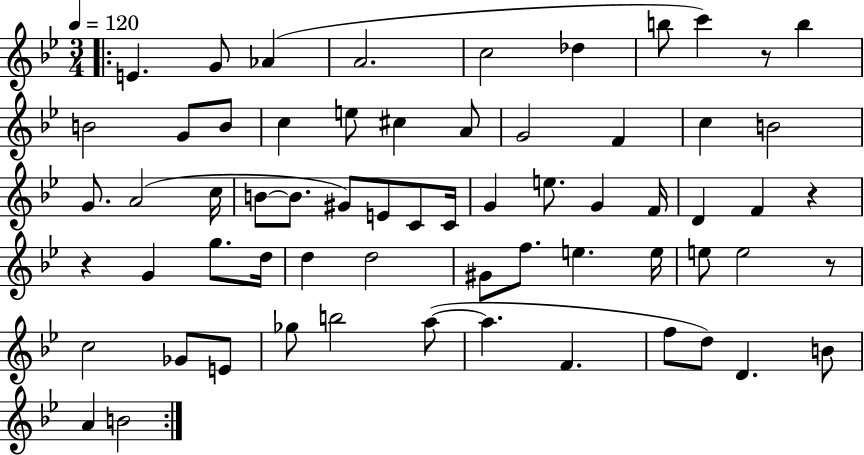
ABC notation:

X:1
T:
M:3/4
L:1/8
Q:1/4=120
K:Bb
|: =E3 G (_A2 | A6 | c4 _d2 | =b c'2) z =b2 |
=B4 G =B | c2 =e ^c2 A | G4 F2 | c2 =B4 |
G3/2 (A4 c/2 | =B- =B3/2 ^G) =E C C/2 | G2 =e3/2 G2 F/2 | D2 F2 z2 |
z2 G2 g3/2 d/2 | d2 d4 | ^G f3/2 =e3 =e/2 | =e =e4 z |
c4 _G =E | _g =b4 (a- | a3 F3 | f d) D3 =B |
A2 =B4 :|